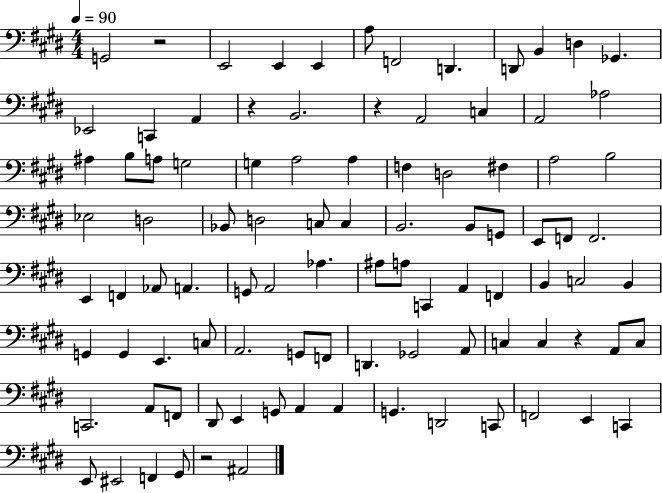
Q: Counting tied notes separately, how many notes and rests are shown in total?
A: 96